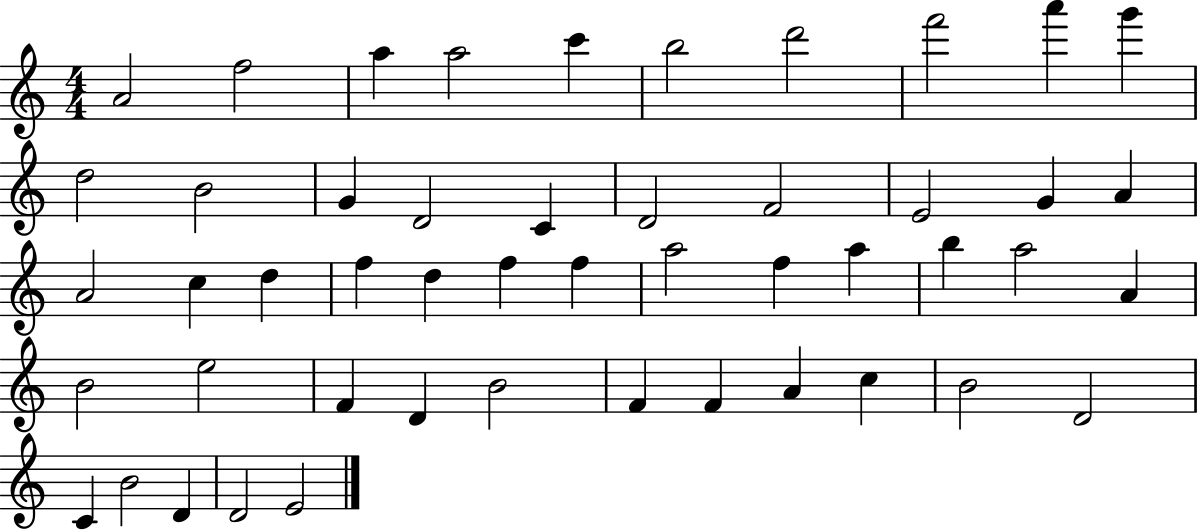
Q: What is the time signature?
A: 4/4